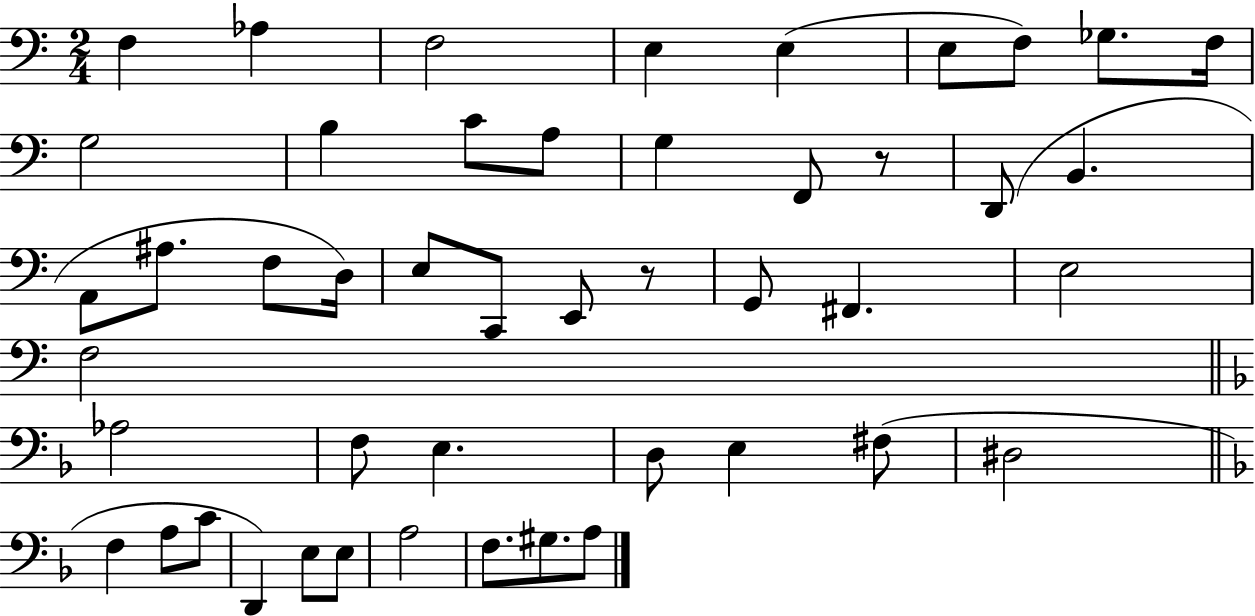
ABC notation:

X:1
T:
M:2/4
L:1/8
K:C clef=bass
F,2 _A,2 | F,4 | E,2 (E,2 | E, F,) _G,3/2 F,/2 |
G,4 | B,2 C A, | G,2 F,, z | (D,, B,,3 |
A,, ^A,3/2 F, D,/2) | E, C,, E,, z | G,, ^F,,3 | E,4 |
F,4 ||
K:F clef=bass
_A,4 | F, E,3 | D, E,2 (^F, | ^D,4 ||
K:F clef=bass
F,2 A, C | D,,2) E, E, | A,4 | F,3/2 ^G,3/2 A, |]